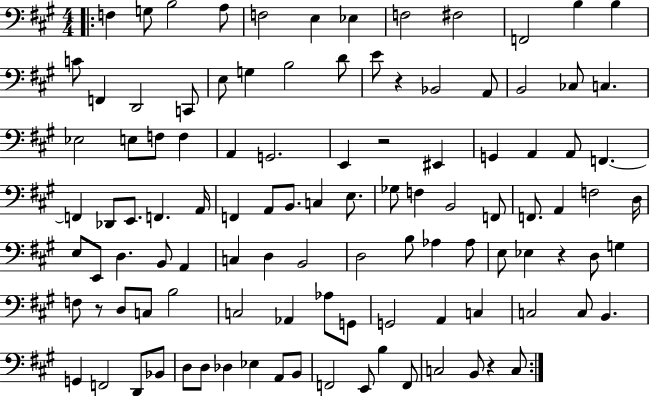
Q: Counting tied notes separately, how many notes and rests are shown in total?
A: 108